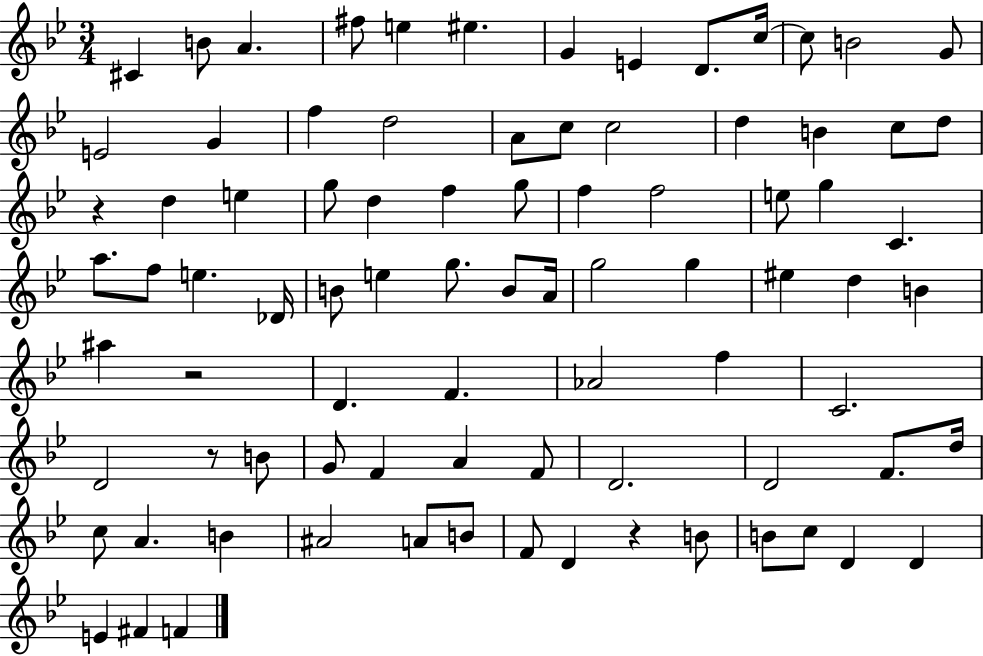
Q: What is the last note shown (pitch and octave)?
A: F4